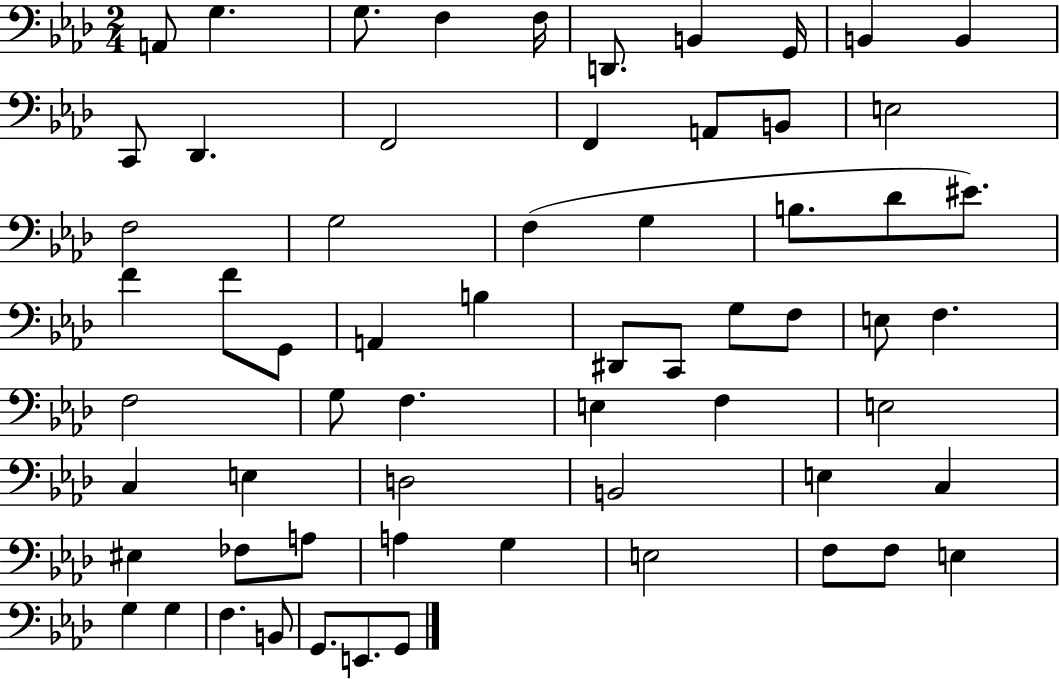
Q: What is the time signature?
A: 2/4